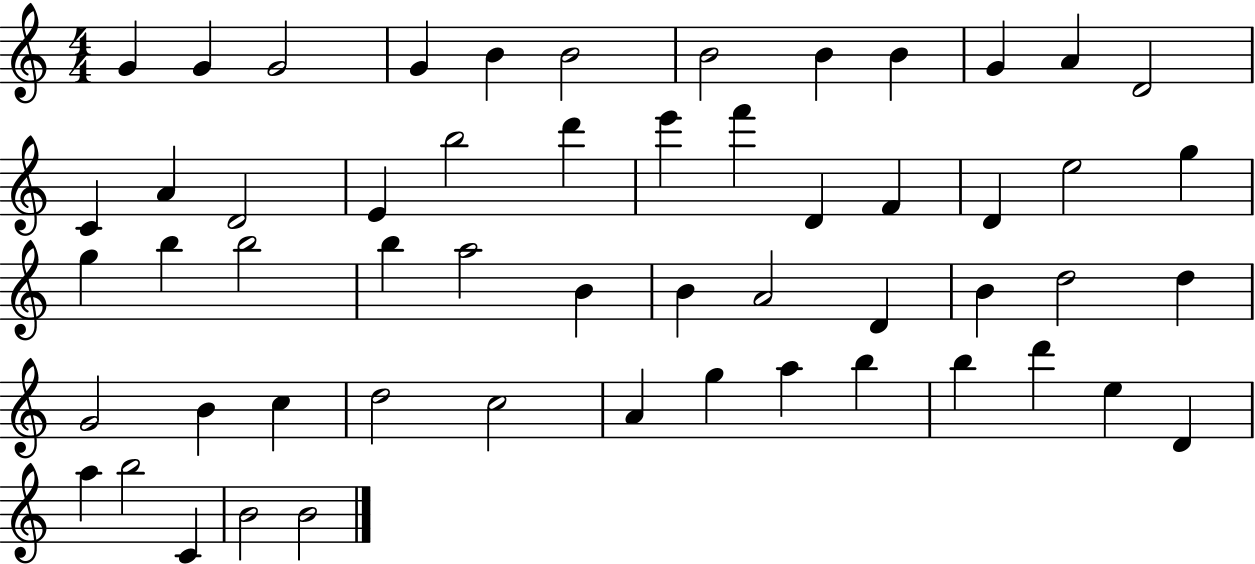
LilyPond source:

{
  \clef treble
  \numericTimeSignature
  \time 4/4
  \key c \major
  g'4 g'4 g'2 | g'4 b'4 b'2 | b'2 b'4 b'4 | g'4 a'4 d'2 | \break c'4 a'4 d'2 | e'4 b''2 d'''4 | e'''4 f'''4 d'4 f'4 | d'4 e''2 g''4 | \break g''4 b''4 b''2 | b''4 a''2 b'4 | b'4 a'2 d'4 | b'4 d''2 d''4 | \break g'2 b'4 c''4 | d''2 c''2 | a'4 g''4 a''4 b''4 | b''4 d'''4 e''4 d'4 | \break a''4 b''2 c'4 | b'2 b'2 | \bar "|."
}